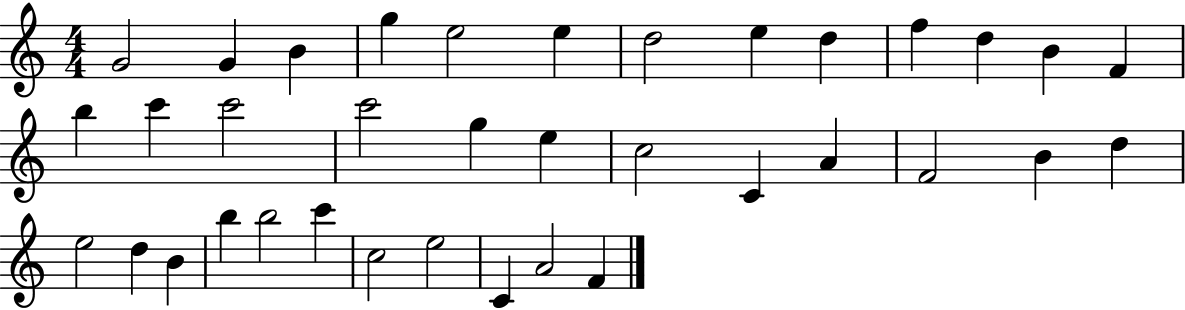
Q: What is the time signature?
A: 4/4